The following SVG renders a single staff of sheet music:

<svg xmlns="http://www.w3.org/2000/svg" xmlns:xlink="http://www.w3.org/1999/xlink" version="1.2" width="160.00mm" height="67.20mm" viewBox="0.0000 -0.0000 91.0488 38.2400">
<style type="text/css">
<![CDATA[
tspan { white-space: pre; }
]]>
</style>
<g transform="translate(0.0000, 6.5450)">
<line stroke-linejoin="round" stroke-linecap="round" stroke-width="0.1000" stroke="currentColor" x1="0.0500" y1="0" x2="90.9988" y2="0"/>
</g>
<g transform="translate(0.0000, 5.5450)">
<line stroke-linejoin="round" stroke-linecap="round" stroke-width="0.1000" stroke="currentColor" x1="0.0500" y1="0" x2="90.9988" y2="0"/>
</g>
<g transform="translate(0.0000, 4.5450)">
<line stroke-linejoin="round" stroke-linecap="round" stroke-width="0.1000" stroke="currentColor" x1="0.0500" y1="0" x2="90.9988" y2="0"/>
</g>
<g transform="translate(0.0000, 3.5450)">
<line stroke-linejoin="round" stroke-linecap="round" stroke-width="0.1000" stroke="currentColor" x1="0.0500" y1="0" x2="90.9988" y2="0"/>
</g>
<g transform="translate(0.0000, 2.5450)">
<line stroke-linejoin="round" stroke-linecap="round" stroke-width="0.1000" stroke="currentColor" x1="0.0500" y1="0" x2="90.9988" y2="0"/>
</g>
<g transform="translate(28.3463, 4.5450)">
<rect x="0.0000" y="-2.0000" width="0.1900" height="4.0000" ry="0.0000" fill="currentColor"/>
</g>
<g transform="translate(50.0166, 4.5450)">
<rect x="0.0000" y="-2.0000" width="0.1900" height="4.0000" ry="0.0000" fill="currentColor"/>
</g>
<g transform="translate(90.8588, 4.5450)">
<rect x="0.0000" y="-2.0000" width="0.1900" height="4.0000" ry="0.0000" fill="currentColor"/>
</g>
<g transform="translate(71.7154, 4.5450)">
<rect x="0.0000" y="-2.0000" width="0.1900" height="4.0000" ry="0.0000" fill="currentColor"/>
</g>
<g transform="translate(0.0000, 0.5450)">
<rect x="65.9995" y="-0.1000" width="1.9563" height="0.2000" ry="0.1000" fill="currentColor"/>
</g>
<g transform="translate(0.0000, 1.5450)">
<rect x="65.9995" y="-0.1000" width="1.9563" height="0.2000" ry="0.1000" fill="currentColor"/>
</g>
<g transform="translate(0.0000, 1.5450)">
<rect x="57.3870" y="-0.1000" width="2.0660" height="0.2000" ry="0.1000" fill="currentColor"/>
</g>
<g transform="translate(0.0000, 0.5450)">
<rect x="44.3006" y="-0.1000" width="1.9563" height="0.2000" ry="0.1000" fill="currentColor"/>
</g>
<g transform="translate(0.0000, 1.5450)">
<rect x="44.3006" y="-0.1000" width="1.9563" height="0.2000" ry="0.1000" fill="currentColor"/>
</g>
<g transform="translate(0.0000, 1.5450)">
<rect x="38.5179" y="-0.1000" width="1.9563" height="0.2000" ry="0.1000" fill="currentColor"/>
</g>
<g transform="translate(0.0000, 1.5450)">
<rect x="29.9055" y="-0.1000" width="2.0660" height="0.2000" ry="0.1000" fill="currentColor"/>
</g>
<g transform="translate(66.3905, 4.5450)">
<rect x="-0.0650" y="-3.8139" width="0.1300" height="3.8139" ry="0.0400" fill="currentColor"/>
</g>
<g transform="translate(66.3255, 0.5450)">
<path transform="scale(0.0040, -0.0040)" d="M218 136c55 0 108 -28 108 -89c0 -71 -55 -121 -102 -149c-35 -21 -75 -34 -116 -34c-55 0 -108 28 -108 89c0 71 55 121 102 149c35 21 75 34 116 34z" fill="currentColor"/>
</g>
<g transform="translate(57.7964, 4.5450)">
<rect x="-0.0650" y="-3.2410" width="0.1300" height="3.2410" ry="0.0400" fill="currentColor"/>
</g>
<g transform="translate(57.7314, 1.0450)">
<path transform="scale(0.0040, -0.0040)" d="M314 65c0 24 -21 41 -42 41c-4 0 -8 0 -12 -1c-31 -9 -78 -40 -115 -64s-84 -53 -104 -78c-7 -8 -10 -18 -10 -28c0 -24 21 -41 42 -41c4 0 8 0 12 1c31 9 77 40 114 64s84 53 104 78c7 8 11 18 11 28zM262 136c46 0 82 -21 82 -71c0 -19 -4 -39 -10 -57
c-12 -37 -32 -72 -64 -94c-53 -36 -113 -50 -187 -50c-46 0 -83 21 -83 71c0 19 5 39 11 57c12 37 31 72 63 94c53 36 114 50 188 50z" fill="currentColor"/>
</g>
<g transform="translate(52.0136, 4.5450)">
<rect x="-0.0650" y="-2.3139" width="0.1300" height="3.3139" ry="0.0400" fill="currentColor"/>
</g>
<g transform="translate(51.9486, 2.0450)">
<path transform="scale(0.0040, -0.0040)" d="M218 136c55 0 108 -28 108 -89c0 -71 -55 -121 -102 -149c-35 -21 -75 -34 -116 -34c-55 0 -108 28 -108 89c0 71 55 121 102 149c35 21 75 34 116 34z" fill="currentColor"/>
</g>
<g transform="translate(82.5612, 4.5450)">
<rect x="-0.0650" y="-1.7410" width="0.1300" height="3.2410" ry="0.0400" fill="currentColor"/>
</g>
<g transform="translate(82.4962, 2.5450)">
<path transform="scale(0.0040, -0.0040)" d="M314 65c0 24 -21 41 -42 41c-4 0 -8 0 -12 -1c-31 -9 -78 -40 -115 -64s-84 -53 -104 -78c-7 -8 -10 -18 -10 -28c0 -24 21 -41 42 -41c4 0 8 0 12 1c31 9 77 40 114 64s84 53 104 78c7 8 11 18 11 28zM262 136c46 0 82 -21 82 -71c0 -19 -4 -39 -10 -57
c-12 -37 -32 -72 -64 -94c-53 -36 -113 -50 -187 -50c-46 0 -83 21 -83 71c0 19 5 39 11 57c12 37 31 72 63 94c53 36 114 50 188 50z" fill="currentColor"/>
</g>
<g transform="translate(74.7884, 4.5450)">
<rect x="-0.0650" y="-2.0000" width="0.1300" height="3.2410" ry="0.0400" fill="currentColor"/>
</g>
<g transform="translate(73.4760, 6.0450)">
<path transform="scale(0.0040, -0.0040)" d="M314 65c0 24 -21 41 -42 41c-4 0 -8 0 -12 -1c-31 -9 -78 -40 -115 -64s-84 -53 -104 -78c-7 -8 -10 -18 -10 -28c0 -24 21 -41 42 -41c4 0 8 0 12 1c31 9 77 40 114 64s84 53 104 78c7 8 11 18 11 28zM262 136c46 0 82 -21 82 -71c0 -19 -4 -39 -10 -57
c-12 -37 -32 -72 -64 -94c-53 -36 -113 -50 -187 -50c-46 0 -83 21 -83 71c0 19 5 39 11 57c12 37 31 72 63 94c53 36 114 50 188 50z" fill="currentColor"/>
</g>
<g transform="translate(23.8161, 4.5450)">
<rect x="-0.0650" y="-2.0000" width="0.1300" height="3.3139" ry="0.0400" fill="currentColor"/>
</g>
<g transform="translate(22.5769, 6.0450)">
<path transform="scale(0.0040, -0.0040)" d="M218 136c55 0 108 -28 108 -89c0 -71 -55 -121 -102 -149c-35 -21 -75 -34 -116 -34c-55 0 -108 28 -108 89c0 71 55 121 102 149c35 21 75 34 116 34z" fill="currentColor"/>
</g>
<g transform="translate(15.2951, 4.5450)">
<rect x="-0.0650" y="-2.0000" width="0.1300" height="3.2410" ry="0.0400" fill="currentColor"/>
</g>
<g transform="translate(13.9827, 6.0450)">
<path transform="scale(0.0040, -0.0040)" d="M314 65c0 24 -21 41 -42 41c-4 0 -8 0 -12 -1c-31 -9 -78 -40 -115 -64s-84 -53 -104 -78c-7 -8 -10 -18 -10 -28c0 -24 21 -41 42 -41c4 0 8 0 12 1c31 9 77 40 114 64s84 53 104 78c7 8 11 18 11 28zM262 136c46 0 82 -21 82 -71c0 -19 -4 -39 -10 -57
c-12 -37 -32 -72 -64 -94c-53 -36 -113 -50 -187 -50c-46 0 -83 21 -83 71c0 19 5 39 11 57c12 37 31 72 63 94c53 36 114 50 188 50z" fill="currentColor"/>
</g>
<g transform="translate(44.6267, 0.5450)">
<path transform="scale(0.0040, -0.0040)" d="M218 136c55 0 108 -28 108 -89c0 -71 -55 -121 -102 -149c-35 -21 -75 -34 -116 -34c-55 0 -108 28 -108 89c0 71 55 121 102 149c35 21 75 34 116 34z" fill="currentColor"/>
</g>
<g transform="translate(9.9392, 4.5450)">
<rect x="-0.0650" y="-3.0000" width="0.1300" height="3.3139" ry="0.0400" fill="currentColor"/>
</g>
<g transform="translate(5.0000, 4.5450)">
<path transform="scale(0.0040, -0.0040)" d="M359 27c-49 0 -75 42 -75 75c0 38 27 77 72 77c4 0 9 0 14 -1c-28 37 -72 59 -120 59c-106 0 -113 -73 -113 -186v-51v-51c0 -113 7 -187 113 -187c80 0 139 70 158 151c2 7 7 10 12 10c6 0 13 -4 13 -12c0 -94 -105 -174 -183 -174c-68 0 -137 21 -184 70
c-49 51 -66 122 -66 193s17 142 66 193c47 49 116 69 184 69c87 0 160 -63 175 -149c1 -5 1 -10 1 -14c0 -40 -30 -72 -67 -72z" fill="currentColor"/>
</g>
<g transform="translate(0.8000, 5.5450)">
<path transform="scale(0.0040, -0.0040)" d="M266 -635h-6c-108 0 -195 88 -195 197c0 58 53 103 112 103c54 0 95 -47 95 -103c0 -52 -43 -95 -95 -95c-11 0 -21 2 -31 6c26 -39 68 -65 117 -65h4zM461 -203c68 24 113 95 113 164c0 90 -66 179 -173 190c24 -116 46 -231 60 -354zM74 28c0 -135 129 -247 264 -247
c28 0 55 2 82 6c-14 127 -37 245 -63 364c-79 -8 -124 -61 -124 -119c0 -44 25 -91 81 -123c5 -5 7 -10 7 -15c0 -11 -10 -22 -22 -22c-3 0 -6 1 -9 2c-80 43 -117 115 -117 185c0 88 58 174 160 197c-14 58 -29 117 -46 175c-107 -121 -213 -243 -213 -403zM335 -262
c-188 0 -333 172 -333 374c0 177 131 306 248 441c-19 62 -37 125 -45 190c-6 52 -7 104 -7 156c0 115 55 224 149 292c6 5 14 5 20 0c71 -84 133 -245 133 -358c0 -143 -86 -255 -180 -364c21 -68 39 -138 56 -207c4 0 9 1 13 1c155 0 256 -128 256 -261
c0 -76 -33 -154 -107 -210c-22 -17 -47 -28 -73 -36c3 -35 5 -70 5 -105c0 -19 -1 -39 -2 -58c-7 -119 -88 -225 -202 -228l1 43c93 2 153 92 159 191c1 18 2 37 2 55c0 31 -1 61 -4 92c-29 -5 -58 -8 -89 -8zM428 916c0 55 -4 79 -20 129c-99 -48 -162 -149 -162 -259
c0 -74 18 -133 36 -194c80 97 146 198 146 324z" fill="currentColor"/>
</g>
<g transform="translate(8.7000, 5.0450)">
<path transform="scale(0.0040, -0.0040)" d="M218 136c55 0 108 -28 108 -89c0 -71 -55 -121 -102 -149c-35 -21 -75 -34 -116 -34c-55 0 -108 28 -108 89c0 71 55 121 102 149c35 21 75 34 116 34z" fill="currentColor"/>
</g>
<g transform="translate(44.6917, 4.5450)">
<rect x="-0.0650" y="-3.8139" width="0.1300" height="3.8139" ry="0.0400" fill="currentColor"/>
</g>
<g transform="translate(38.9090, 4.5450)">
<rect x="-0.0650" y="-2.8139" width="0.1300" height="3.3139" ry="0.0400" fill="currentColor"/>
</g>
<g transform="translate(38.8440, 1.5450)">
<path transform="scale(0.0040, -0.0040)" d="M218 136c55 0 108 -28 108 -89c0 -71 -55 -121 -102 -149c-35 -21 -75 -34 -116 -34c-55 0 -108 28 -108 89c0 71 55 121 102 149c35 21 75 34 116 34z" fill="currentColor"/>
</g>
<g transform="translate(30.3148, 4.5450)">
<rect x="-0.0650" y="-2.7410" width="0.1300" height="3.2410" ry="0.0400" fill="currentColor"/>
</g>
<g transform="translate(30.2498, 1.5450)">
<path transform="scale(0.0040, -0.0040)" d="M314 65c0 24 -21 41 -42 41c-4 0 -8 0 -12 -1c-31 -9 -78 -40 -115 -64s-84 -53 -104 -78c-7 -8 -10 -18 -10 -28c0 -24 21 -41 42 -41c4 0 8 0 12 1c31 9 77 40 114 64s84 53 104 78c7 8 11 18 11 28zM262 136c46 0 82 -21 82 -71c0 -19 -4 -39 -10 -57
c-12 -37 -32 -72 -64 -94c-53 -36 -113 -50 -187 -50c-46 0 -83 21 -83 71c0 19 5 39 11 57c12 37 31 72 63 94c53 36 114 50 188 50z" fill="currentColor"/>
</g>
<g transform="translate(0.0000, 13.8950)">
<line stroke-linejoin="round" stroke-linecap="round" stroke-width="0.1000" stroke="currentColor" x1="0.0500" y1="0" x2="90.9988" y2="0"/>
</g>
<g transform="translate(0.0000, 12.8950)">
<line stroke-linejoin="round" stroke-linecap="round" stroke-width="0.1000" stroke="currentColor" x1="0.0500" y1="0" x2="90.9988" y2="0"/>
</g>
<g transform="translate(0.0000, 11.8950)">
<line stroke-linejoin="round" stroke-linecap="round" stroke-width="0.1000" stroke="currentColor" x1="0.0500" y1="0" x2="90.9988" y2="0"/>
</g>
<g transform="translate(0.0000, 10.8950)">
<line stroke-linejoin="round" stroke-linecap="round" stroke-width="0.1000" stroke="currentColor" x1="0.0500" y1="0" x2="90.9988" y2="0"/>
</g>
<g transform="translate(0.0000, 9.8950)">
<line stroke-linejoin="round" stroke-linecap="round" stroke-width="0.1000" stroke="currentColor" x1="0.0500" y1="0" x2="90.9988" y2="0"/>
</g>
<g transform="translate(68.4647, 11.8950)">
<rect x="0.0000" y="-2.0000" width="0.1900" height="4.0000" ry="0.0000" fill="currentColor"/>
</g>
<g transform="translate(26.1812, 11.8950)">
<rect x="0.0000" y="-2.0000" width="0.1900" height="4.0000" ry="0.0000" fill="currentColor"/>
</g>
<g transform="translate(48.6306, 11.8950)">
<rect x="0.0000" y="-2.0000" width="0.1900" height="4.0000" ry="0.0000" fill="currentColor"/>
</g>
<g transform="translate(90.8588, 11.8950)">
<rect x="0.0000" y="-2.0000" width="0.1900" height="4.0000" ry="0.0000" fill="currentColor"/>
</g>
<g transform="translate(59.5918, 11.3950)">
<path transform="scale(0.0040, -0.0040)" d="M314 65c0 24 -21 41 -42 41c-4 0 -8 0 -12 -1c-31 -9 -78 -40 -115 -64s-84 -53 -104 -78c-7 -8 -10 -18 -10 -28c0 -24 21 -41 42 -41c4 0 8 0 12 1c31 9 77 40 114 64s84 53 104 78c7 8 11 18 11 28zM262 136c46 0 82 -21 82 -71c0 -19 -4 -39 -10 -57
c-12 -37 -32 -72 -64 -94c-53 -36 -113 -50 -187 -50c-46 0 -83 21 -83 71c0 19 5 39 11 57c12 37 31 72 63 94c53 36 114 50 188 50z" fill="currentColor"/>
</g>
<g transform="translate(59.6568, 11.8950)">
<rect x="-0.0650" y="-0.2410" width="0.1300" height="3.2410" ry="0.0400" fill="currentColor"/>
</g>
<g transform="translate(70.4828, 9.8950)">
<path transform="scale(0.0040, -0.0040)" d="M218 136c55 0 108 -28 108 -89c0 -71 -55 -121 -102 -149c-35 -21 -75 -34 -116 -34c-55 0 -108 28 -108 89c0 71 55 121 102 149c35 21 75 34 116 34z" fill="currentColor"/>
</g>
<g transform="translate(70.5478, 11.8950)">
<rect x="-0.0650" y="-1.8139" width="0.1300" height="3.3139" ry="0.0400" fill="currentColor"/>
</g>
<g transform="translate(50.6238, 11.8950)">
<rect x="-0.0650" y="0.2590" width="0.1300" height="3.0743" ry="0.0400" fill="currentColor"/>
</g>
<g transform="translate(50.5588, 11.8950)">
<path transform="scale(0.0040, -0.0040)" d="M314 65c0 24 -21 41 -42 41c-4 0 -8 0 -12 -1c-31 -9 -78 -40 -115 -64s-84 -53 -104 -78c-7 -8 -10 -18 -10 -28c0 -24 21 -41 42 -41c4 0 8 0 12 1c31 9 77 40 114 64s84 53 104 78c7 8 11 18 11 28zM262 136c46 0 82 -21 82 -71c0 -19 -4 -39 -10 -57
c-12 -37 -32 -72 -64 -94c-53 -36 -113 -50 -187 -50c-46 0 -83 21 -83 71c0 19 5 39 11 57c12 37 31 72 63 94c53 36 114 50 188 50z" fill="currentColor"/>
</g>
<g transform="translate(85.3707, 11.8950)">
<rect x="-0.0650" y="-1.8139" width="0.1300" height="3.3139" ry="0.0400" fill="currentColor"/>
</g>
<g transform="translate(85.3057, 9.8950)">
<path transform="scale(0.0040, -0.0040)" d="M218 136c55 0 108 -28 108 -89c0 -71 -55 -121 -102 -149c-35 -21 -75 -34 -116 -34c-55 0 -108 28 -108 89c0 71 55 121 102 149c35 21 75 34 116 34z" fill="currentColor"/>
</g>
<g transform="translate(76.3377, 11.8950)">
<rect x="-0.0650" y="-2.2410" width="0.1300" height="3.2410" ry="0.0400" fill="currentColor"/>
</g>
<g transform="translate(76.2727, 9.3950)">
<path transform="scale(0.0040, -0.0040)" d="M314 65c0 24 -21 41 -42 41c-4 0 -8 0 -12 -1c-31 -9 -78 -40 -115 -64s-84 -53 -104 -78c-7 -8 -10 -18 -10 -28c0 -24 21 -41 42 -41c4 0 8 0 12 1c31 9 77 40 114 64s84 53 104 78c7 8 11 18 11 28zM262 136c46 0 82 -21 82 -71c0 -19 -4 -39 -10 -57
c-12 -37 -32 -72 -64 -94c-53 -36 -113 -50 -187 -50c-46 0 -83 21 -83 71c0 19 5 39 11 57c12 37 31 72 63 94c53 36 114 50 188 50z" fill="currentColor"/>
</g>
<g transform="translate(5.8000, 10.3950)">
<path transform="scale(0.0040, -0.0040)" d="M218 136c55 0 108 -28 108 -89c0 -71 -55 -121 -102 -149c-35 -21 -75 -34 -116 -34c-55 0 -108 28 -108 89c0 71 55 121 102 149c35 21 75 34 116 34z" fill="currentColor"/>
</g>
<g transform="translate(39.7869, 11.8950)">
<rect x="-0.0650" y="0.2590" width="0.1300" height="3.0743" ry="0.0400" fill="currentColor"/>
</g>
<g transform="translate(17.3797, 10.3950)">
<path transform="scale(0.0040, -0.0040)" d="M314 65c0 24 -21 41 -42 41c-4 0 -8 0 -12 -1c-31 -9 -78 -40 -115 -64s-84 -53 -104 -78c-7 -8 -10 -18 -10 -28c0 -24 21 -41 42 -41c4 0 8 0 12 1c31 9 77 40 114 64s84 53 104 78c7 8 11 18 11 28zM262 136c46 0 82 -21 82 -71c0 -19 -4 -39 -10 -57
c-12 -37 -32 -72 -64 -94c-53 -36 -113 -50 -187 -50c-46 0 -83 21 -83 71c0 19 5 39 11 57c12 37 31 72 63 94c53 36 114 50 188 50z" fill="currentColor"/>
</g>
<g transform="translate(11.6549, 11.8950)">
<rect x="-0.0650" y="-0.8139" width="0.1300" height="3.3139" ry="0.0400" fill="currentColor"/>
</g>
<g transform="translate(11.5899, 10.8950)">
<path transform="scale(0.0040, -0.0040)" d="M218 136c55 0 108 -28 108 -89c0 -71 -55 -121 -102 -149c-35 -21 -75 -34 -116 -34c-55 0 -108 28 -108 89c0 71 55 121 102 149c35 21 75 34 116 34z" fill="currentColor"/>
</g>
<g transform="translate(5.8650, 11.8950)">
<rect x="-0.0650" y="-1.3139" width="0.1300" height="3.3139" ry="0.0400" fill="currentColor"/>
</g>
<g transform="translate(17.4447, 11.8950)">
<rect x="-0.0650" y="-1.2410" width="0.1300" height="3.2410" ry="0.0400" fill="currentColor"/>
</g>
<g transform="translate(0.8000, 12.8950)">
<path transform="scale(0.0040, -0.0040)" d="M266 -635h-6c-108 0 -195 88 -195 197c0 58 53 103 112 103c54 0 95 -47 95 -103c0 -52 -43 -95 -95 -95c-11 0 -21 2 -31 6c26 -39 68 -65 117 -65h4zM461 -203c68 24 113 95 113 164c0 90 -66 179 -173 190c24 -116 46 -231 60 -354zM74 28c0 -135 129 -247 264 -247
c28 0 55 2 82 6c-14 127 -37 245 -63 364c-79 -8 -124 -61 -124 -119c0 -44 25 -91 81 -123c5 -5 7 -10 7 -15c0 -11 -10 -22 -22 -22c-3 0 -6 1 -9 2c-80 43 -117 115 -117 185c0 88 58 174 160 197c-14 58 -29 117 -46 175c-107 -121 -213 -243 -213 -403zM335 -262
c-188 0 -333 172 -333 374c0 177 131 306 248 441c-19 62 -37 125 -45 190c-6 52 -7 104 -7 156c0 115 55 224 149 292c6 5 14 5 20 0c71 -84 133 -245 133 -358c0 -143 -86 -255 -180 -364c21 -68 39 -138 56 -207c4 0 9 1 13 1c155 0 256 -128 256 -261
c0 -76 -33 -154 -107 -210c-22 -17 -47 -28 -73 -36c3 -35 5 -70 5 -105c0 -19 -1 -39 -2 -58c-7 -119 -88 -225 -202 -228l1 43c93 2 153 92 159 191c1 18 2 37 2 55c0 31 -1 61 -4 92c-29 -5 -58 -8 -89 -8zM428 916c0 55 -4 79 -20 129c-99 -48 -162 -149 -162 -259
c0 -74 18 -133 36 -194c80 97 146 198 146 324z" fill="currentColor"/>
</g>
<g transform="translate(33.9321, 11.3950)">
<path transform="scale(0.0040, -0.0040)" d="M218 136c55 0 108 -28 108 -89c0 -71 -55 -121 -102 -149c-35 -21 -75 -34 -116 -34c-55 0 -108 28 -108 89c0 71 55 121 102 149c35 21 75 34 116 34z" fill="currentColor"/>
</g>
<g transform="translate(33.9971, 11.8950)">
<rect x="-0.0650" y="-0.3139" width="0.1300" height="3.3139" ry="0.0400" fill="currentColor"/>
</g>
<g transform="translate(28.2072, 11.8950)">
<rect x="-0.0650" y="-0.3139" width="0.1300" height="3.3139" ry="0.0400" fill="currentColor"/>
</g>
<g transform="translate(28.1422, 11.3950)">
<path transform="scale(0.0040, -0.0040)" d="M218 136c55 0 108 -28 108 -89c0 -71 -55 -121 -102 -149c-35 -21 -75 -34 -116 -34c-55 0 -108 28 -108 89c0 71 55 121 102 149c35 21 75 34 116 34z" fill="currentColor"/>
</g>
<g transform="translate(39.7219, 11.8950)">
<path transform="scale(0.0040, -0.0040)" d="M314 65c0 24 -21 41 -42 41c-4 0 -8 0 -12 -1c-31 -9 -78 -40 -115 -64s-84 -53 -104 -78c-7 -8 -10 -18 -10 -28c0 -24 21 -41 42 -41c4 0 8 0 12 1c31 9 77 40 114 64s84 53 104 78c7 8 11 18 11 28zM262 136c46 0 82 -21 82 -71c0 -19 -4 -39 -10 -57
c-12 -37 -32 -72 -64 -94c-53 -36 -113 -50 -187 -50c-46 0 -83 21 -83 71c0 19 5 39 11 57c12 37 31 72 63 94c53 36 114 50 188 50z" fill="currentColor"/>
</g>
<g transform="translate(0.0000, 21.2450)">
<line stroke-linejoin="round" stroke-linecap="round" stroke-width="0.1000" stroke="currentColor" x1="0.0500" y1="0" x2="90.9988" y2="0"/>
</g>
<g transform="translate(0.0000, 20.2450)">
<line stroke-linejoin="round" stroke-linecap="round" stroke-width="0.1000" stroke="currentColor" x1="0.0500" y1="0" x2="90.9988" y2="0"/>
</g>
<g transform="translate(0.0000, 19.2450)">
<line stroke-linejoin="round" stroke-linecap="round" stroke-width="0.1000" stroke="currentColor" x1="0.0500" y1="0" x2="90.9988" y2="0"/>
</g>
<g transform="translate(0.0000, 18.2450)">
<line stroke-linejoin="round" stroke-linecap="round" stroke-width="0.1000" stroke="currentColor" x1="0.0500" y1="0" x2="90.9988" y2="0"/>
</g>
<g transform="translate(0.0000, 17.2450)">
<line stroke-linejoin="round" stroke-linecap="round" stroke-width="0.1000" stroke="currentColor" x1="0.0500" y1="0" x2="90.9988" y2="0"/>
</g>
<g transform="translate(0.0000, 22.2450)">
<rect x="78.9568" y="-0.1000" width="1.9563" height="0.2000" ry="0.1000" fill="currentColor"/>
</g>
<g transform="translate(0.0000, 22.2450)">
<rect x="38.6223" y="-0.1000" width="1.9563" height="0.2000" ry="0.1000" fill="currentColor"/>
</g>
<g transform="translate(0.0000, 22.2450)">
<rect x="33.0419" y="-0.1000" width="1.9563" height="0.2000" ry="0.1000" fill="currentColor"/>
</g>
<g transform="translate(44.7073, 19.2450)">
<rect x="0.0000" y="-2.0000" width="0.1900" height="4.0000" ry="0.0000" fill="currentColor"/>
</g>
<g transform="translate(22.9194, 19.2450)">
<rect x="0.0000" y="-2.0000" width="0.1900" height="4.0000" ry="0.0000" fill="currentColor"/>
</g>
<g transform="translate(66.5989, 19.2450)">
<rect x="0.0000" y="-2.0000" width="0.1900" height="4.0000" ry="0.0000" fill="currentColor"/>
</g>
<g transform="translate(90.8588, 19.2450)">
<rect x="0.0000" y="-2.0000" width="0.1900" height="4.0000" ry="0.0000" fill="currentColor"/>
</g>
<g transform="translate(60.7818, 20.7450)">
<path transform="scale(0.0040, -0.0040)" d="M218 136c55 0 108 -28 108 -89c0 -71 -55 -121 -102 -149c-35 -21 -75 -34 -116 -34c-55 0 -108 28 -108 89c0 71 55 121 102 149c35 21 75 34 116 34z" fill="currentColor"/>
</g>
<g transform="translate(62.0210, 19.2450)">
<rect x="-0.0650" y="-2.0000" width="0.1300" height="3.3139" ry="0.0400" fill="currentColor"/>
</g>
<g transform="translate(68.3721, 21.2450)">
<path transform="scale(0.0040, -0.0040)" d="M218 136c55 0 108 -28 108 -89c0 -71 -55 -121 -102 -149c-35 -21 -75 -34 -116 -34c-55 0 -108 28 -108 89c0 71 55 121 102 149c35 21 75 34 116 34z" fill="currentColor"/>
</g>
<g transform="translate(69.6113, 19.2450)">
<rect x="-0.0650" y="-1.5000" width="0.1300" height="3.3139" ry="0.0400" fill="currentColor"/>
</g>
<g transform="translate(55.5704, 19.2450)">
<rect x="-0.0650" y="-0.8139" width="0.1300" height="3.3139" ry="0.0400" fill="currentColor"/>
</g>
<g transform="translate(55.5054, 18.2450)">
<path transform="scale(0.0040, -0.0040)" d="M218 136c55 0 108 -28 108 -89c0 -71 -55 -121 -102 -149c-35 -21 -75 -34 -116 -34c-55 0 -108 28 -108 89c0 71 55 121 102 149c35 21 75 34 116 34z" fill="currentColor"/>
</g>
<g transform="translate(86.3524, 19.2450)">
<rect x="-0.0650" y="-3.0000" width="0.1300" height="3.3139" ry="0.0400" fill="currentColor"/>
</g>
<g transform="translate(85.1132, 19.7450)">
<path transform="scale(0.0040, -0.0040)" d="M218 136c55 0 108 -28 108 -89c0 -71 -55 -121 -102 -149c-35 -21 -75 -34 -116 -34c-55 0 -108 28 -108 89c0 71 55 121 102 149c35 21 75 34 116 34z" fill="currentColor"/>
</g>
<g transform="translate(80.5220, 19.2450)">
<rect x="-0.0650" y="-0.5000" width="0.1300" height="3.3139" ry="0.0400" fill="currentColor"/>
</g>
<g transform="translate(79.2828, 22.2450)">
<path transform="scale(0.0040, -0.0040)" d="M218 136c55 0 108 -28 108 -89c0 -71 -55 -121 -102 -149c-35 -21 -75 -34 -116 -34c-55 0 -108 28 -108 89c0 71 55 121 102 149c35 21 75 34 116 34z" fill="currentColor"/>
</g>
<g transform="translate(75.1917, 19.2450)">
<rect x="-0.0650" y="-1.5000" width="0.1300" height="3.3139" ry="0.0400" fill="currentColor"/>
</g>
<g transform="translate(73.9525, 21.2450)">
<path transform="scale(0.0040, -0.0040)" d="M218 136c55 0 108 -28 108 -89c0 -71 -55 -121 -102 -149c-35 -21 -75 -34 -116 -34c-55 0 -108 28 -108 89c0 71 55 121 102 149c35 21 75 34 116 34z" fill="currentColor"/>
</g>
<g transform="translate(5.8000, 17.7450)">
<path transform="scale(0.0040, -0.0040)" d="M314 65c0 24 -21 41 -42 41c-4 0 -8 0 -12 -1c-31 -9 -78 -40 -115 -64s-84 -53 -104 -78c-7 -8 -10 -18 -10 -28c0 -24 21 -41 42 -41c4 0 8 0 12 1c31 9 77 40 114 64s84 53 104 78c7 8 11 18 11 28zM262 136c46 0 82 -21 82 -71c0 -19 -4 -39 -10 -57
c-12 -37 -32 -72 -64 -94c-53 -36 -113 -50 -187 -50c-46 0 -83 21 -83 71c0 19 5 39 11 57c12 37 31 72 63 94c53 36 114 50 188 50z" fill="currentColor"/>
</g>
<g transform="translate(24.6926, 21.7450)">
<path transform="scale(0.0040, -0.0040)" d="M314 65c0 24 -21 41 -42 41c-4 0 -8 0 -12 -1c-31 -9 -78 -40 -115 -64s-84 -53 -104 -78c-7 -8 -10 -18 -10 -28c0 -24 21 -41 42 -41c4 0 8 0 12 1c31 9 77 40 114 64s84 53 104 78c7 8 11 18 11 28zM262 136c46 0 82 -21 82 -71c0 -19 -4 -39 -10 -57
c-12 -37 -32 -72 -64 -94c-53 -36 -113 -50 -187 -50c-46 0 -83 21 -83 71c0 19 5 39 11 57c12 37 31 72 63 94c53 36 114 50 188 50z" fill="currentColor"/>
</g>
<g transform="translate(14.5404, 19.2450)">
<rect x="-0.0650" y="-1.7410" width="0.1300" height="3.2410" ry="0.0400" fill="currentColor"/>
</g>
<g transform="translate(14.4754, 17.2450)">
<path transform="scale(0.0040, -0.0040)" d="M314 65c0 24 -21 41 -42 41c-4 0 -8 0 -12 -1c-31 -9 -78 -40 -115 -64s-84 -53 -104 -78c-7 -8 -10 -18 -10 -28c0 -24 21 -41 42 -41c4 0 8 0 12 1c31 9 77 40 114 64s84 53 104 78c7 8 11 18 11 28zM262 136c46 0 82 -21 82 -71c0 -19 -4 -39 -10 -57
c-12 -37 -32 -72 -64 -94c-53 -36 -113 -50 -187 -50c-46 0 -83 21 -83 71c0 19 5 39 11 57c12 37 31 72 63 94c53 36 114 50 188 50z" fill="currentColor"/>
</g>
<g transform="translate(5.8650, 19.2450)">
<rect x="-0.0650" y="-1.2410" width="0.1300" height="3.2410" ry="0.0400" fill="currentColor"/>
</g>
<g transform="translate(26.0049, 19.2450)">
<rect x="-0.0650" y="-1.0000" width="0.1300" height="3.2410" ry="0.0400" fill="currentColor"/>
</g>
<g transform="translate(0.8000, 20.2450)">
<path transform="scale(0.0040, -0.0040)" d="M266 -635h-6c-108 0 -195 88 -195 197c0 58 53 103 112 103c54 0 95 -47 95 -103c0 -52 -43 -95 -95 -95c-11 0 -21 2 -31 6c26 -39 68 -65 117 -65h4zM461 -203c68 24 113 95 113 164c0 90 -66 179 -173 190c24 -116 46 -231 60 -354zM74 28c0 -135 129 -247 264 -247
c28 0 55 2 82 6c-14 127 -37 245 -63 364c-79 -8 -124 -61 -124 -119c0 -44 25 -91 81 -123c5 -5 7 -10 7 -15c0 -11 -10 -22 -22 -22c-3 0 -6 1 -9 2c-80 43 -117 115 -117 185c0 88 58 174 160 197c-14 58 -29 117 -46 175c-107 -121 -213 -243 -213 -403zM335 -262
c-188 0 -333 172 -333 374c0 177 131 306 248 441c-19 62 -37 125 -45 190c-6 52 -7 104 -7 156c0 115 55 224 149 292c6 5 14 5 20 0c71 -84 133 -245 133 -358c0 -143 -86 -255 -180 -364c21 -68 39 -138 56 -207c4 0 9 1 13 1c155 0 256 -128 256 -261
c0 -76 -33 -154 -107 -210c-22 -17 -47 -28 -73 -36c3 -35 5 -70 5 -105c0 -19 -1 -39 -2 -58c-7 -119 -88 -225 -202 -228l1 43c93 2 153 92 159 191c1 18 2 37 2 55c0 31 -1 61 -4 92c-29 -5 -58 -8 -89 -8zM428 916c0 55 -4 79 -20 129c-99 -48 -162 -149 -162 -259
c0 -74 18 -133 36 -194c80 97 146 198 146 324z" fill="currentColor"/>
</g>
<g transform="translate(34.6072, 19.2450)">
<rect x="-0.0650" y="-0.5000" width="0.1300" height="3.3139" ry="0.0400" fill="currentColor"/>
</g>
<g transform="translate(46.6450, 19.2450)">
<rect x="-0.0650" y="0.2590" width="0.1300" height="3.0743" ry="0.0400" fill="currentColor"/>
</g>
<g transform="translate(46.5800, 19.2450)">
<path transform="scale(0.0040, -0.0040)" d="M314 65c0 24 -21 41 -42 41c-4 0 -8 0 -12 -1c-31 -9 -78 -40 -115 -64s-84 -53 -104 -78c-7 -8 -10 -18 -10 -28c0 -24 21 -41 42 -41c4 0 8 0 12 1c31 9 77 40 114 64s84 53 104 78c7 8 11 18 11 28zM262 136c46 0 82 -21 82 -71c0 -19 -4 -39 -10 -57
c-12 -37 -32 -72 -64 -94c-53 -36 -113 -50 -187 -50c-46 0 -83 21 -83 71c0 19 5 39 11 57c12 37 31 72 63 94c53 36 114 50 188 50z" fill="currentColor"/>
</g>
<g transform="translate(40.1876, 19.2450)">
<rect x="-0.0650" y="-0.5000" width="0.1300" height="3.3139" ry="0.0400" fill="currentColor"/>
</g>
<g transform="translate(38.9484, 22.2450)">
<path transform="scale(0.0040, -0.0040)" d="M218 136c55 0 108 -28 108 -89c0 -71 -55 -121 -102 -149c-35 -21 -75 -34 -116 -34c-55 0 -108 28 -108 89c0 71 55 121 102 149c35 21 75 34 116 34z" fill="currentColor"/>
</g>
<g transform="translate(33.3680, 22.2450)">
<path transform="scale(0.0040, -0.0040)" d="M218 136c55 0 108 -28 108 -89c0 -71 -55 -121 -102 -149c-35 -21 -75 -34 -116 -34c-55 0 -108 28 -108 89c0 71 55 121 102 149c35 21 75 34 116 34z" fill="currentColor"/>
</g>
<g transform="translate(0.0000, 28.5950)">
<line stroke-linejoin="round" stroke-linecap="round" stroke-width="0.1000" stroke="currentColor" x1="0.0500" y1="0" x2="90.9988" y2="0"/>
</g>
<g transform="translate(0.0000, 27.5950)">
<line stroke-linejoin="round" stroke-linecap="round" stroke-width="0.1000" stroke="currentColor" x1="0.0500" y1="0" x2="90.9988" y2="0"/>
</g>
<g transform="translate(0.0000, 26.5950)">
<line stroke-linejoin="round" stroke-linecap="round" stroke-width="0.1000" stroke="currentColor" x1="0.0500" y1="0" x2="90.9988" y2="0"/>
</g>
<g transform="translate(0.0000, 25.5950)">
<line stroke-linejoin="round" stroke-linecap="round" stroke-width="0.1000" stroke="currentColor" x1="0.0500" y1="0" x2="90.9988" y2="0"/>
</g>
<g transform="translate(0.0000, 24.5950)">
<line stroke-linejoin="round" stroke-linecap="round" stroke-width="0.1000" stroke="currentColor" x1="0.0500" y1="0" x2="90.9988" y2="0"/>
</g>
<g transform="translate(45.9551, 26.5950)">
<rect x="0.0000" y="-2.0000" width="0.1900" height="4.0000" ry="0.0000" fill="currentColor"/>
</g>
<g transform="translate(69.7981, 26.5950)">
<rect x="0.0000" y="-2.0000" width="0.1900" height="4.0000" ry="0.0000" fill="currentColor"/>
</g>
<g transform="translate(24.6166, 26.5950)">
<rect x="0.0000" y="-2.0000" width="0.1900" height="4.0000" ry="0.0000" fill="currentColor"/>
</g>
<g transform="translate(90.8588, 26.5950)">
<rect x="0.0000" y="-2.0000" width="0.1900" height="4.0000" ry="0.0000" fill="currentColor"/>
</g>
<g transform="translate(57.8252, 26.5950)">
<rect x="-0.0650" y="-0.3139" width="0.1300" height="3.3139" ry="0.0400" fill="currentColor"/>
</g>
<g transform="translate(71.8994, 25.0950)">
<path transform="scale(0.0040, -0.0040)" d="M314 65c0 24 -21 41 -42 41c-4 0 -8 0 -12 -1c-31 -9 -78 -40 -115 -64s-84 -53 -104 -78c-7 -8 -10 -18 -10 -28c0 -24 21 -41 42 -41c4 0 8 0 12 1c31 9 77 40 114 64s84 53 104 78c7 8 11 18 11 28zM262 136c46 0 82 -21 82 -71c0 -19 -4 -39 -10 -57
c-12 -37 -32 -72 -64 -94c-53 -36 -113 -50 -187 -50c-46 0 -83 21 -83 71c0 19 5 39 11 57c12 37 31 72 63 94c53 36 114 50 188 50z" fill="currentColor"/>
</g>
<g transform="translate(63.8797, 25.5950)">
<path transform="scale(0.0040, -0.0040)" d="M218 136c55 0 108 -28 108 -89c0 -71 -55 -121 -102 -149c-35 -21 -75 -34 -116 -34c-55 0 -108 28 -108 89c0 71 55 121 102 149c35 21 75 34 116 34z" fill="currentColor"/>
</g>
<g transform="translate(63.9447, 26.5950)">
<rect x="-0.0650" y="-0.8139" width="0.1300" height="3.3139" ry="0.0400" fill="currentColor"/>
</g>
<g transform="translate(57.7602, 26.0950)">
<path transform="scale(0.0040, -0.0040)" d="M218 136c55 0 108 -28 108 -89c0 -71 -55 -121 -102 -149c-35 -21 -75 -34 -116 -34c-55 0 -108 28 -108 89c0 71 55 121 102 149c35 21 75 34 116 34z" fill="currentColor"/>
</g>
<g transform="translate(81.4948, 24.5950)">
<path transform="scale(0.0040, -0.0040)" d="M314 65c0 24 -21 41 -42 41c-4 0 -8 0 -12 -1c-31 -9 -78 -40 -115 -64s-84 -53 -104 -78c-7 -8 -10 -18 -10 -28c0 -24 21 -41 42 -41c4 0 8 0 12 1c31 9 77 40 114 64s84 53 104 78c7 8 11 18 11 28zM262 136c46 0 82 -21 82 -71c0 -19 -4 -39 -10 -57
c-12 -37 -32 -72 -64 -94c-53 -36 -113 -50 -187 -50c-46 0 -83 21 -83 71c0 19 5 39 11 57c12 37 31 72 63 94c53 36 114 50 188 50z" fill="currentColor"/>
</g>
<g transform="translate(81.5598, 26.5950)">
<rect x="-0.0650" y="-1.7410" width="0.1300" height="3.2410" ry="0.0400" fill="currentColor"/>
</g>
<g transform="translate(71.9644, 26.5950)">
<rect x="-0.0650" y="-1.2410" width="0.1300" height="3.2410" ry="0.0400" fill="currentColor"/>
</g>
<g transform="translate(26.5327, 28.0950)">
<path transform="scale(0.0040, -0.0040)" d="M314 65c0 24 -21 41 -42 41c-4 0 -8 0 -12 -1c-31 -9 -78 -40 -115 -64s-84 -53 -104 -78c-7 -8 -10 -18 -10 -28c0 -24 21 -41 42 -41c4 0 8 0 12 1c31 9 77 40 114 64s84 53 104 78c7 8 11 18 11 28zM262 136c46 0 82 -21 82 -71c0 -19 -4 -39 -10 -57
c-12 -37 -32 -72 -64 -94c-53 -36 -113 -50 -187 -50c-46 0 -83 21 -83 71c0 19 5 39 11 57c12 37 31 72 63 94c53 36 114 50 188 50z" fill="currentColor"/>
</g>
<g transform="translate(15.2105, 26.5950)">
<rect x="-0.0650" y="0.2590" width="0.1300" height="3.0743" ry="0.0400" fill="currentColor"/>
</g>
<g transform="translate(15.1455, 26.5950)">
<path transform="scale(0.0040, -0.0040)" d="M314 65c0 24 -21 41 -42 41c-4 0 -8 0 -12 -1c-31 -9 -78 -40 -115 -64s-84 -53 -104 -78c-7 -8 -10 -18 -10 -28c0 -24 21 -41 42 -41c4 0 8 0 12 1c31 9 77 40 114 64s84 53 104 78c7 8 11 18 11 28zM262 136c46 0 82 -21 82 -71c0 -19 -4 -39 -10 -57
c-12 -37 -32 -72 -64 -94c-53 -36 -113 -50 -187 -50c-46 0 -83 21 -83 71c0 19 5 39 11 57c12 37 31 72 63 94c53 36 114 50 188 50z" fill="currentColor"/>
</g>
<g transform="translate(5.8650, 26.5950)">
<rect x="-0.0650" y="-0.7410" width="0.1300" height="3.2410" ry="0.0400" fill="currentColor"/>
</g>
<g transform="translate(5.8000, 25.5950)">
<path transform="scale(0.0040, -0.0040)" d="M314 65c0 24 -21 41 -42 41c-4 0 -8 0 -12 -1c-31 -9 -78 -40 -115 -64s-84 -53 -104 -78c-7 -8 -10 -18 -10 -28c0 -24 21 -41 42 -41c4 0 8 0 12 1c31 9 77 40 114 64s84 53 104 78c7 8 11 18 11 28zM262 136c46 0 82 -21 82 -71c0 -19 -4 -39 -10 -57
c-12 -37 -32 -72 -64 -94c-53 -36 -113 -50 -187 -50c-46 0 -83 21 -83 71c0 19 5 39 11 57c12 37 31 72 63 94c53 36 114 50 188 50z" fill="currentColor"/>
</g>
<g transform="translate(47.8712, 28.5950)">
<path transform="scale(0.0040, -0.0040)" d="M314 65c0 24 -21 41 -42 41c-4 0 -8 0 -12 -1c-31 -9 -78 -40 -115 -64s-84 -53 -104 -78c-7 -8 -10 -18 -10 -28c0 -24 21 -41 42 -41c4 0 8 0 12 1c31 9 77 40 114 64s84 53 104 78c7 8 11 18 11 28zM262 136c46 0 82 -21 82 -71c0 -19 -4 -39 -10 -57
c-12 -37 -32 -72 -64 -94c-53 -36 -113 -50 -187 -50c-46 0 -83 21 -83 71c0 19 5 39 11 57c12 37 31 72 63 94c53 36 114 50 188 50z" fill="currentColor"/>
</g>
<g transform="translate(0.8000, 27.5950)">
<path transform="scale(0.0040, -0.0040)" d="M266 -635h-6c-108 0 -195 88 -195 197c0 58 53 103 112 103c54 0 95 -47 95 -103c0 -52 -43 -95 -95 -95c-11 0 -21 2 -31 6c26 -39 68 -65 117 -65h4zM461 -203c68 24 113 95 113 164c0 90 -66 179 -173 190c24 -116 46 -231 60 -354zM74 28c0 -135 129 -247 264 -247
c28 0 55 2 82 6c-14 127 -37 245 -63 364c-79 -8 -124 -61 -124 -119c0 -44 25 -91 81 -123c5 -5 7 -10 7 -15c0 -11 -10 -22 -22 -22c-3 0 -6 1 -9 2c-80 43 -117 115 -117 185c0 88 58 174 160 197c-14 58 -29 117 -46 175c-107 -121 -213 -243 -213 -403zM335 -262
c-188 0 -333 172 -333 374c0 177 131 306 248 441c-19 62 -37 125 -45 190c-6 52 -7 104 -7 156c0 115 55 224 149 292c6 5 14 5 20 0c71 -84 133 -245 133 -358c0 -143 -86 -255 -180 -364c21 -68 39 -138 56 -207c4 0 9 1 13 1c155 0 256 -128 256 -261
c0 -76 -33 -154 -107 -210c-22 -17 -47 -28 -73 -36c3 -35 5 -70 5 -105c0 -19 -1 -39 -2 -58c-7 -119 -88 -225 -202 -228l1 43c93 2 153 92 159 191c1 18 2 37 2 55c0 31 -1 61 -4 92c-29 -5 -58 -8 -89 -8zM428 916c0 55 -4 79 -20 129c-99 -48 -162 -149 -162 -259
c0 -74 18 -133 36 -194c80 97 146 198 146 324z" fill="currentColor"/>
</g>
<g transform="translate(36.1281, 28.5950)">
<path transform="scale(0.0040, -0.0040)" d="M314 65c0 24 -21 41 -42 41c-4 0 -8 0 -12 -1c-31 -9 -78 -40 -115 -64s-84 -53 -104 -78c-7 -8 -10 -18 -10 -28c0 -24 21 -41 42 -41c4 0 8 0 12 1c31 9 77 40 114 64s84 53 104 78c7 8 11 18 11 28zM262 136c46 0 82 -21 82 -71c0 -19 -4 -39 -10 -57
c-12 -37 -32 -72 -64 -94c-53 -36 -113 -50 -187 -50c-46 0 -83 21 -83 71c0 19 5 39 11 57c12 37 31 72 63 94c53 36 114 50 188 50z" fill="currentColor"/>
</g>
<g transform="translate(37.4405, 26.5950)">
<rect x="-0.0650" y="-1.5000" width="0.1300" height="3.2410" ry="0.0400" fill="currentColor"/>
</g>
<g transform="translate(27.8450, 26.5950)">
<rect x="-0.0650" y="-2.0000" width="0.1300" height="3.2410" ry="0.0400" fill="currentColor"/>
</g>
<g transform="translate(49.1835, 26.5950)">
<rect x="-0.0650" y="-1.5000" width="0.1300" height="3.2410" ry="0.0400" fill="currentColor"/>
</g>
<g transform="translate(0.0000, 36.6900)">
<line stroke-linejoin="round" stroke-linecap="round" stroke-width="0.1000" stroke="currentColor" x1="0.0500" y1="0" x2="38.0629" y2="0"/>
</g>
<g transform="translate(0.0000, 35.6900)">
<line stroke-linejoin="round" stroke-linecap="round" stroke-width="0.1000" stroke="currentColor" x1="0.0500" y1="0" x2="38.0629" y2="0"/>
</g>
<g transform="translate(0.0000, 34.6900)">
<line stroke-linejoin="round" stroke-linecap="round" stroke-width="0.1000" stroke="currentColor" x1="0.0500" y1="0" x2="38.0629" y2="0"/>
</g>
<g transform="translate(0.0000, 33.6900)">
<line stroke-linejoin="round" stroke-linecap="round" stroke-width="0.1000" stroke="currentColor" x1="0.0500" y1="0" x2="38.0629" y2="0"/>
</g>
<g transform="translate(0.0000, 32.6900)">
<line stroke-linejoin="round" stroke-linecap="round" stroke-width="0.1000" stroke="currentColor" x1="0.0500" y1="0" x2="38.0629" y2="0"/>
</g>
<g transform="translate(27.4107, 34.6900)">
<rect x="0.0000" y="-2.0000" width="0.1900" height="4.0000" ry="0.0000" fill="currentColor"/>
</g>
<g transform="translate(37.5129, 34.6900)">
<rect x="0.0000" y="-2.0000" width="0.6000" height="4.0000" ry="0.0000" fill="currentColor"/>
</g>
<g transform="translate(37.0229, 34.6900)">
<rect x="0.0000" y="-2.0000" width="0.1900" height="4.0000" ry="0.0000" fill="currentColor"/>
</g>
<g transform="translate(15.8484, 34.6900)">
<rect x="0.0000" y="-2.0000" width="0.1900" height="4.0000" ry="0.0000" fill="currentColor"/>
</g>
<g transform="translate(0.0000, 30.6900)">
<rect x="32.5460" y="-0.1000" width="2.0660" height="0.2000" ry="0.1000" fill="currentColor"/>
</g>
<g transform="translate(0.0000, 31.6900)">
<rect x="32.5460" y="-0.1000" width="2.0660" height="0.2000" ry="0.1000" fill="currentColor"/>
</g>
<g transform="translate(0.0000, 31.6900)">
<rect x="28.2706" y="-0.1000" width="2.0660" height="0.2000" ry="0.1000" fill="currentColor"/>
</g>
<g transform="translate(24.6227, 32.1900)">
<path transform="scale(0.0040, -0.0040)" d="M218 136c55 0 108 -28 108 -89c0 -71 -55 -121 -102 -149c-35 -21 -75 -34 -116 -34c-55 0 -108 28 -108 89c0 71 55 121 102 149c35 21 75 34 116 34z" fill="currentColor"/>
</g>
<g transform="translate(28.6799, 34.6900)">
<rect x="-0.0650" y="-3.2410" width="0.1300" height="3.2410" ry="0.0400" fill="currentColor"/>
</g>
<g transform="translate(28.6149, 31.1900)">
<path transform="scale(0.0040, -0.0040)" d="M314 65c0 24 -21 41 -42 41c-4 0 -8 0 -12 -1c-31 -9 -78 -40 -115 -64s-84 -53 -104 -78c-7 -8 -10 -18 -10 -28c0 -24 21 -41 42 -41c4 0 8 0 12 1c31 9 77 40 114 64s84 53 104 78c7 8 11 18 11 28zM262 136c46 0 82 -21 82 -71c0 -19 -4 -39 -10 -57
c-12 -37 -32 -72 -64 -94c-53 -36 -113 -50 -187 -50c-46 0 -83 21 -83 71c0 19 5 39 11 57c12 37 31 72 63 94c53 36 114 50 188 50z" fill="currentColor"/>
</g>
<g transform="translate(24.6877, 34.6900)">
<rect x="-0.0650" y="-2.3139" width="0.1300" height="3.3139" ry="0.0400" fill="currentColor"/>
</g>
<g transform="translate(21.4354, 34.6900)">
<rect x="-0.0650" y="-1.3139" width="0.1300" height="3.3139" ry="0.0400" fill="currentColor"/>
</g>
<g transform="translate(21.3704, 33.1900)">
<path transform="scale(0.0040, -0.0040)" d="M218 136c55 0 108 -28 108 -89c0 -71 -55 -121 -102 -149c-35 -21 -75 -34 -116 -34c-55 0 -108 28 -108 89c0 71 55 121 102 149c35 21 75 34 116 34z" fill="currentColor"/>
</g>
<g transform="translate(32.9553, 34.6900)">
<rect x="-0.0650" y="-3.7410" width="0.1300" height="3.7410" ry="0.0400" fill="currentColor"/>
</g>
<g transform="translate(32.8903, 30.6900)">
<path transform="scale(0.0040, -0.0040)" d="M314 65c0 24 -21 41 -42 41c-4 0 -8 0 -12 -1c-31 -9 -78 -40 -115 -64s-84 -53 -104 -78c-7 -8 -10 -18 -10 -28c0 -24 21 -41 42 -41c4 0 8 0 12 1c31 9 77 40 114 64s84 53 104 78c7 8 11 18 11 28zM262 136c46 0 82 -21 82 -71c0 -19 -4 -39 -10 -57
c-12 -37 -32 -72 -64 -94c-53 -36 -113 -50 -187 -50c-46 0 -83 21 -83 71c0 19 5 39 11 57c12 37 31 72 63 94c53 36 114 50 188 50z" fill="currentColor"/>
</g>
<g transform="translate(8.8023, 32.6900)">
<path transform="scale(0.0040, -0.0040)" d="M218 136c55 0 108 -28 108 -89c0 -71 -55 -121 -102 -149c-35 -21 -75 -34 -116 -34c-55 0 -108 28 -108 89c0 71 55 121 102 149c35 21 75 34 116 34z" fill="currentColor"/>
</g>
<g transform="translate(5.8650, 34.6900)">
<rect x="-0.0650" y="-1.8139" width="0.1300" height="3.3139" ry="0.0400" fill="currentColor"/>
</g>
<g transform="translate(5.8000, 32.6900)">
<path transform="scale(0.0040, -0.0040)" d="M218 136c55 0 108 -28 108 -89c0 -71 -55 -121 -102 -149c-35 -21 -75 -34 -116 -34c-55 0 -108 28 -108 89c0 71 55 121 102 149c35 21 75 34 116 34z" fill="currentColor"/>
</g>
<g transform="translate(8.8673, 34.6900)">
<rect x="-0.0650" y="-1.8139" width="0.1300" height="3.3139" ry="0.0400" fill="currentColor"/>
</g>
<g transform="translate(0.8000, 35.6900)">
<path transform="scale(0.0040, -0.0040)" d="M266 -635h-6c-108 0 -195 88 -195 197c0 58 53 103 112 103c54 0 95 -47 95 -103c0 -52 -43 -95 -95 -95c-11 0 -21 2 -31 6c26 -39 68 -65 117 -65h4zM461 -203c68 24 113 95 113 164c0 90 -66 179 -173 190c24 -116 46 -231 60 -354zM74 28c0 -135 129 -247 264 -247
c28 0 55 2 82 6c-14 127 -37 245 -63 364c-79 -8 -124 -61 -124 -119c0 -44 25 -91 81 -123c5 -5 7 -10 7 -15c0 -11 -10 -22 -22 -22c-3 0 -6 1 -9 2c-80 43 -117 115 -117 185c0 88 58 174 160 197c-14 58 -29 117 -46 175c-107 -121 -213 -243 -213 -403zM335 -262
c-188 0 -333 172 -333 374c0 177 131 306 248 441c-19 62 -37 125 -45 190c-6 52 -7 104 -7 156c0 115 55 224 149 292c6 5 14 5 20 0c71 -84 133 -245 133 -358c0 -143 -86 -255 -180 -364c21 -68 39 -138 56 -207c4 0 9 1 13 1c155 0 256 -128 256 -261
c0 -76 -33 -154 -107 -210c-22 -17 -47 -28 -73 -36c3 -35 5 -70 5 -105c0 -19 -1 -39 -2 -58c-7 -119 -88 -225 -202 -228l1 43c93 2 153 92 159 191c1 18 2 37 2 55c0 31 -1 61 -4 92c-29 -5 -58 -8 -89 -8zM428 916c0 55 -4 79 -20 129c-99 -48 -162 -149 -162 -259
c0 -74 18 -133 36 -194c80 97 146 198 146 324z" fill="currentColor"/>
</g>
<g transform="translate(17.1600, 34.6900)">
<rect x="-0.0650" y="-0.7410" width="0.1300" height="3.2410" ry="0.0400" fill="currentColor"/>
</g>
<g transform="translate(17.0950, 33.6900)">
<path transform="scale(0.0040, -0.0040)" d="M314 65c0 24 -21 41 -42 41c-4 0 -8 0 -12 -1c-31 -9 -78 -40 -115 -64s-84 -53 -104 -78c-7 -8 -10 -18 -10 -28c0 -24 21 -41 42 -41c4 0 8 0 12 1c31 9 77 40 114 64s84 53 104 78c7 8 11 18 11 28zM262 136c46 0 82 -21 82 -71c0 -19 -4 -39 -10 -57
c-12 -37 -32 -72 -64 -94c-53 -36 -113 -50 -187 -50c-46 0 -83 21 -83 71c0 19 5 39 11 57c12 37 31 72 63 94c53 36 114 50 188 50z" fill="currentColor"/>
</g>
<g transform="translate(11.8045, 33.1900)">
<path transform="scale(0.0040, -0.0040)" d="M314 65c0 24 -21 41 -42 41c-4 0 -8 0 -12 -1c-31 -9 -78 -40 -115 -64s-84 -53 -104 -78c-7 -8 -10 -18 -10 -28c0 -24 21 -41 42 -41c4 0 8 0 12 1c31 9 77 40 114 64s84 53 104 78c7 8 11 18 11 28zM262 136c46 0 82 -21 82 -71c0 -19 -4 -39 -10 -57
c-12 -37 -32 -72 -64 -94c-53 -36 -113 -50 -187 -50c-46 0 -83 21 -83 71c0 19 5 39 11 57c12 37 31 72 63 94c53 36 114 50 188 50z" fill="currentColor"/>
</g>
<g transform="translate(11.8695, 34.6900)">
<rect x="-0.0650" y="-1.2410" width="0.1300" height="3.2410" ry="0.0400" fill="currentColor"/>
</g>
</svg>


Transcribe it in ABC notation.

X:1
T:
M:C
L:1/8
K:C
A2 F4 F2 | a4 a2 c'2 | g2 b4 c'2 | F4 f4 |
e2 d2 e4 | c2 c2 B4 | B4 c4 | f2 g4 f2 |
e4 f4 | D4 C2 C2 | B4 d2 F2 | E2 E2 C2 A2 |
d4 B4 | F4 E4 | E4 c2 d2 | e4 f4 |
f2 f2 e4 | d4 e2 g2 | b4 c'4 |]